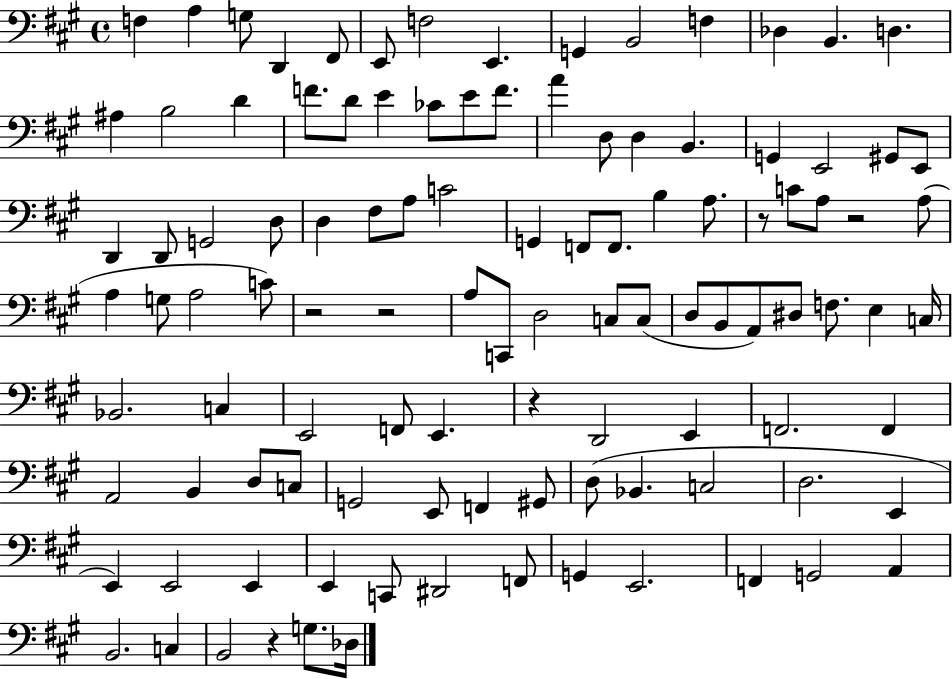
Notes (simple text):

F3/q A3/q G3/e D2/q F#2/e E2/e F3/h E2/q. G2/q B2/h F3/q Db3/q B2/q. D3/q. A#3/q B3/h D4/q F4/e. D4/e E4/q Cb4/e E4/e F4/e. A4/q D3/e D3/q B2/q. G2/q E2/h G#2/e E2/e D2/q D2/e G2/h D3/e D3/q F#3/e A3/e C4/h G2/q F2/e F2/e. B3/q A3/e. R/e C4/e A3/e R/h A3/e A3/q G3/e A3/h C4/e R/h R/h A3/e C2/e D3/h C3/e C3/e D3/e B2/e A2/e D#3/e F3/e. E3/q C3/s Bb2/h. C3/q E2/h F2/e E2/q. R/q D2/h E2/q F2/h. F2/q A2/h B2/q D3/e C3/e G2/h E2/e F2/q G#2/e D3/e Bb2/q. C3/h D3/h. E2/q E2/q E2/h E2/q E2/q C2/e D#2/h F2/e G2/q E2/h. F2/q G2/h A2/q B2/h. C3/q B2/h R/q G3/e. Db3/s